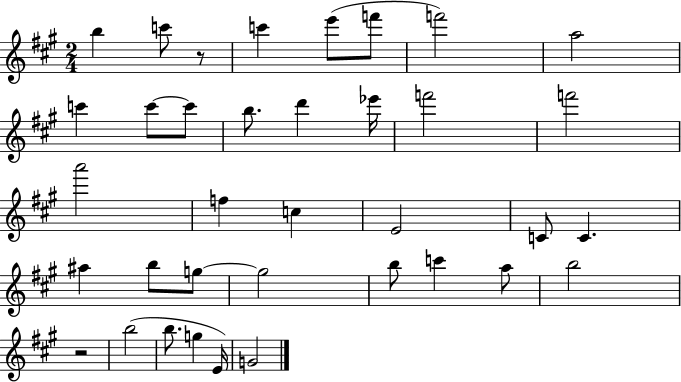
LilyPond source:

{
  \clef treble
  \numericTimeSignature
  \time 2/4
  \key a \major
  b''4 c'''8 r8 | c'''4 e'''8( f'''8 | f'''2) | a''2 | \break c'''4 c'''8~ c'''8 | b''8. d'''4 ees'''16 | f'''2 | f'''2 | \break a'''2 | f''4 c''4 | e'2 | c'8 c'4. | \break ais''4 b''8 g''8~ | g''2 | b''8 c'''4 a''8 | b''2 | \break r2 | b''2( | b''8. g''4 e'16) | g'2 | \break \bar "|."
}